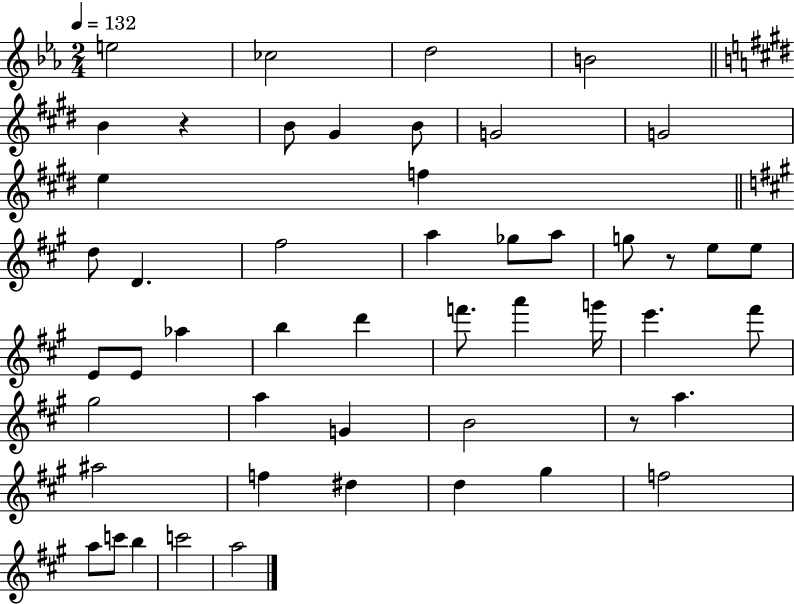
E5/h Cb5/h D5/h B4/h B4/q R/q B4/e G#4/q B4/e G4/h G4/h E5/q F5/q D5/e D4/q. F#5/h A5/q Gb5/e A5/e G5/e R/e E5/e E5/e E4/e E4/e Ab5/q B5/q D6/q F6/e. A6/q G6/s E6/q. F#6/e G#5/h A5/q G4/q B4/h R/e A5/q. A#5/h F5/q D#5/q D5/q G#5/q F5/h A5/e C6/e B5/q C6/h A5/h